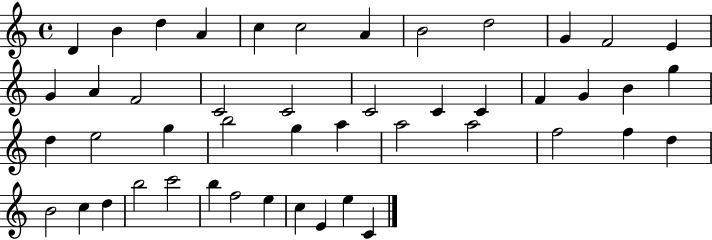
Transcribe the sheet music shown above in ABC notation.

X:1
T:
M:C
L:1/8
K:C
D2 B2 d2 A2 | c2 c4 A2 | B4 d4 | G2 F4 E2 |
G2 A2 F4 | C4 C4 | C4 C2 C2 | F2 G2 B2 g2 |
d2 e4 g2 | b4 g2 a2 | a4 a4 | f4 f2 d2 |
B4 c2 d2 | b4 c'4 | b2 f4 e2 | c2 E2 e2 C2 |]